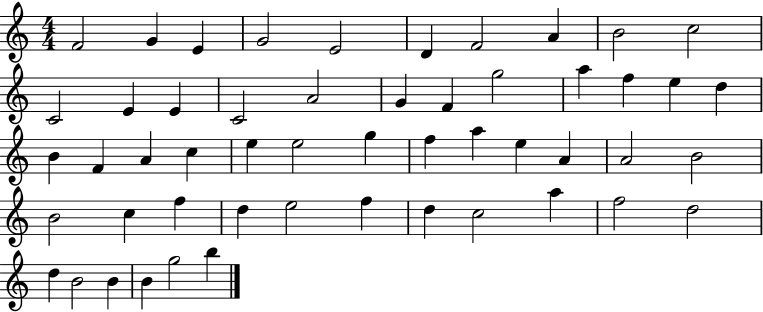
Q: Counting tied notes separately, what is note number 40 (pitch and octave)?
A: E5